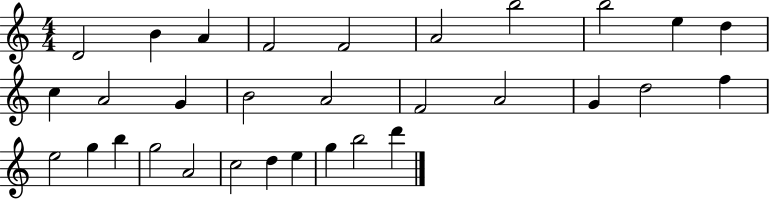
{
  \clef treble
  \numericTimeSignature
  \time 4/4
  \key c \major
  d'2 b'4 a'4 | f'2 f'2 | a'2 b''2 | b''2 e''4 d''4 | \break c''4 a'2 g'4 | b'2 a'2 | f'2 a'2 | g'4 d''2 f''4 | \break e''2 g''4 b''4 | g''2 a'2 | c''2 d''4 e''4 | g''4 b''2 d'''4 | \break \bar "|."
}